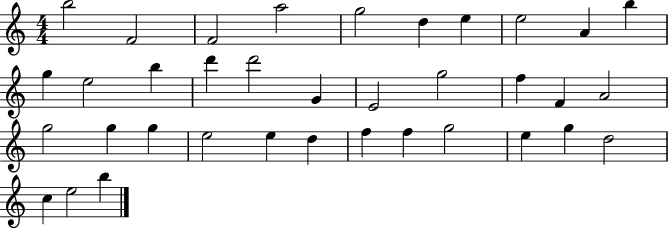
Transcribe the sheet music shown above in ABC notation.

X:1
T:
M:4/4
L:1/8
K:C
b4 F4 | F4 a4 | g4 d2 e2 | e4 A2 b2 |
g2 e4 b2 | d'2 d'4 G2 | E4 g4 | f2 F2 A4 |
g4 g2 g2 | e4 e2 d2 | f2 f2 g4 | e2 g2 d4 |
c2 e4 b2 |]